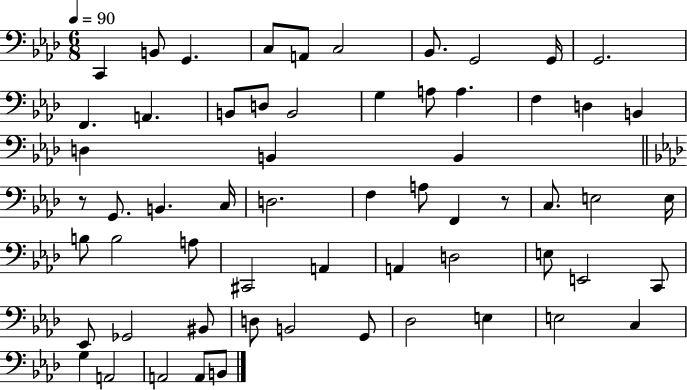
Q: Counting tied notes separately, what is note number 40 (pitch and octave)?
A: A2